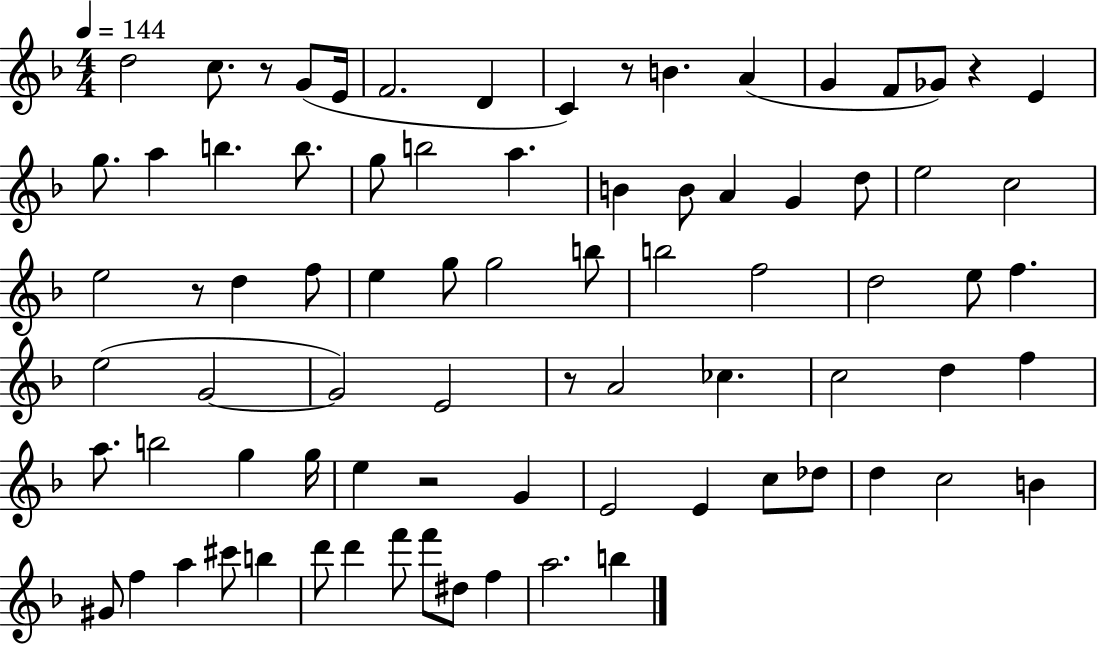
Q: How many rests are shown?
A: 6